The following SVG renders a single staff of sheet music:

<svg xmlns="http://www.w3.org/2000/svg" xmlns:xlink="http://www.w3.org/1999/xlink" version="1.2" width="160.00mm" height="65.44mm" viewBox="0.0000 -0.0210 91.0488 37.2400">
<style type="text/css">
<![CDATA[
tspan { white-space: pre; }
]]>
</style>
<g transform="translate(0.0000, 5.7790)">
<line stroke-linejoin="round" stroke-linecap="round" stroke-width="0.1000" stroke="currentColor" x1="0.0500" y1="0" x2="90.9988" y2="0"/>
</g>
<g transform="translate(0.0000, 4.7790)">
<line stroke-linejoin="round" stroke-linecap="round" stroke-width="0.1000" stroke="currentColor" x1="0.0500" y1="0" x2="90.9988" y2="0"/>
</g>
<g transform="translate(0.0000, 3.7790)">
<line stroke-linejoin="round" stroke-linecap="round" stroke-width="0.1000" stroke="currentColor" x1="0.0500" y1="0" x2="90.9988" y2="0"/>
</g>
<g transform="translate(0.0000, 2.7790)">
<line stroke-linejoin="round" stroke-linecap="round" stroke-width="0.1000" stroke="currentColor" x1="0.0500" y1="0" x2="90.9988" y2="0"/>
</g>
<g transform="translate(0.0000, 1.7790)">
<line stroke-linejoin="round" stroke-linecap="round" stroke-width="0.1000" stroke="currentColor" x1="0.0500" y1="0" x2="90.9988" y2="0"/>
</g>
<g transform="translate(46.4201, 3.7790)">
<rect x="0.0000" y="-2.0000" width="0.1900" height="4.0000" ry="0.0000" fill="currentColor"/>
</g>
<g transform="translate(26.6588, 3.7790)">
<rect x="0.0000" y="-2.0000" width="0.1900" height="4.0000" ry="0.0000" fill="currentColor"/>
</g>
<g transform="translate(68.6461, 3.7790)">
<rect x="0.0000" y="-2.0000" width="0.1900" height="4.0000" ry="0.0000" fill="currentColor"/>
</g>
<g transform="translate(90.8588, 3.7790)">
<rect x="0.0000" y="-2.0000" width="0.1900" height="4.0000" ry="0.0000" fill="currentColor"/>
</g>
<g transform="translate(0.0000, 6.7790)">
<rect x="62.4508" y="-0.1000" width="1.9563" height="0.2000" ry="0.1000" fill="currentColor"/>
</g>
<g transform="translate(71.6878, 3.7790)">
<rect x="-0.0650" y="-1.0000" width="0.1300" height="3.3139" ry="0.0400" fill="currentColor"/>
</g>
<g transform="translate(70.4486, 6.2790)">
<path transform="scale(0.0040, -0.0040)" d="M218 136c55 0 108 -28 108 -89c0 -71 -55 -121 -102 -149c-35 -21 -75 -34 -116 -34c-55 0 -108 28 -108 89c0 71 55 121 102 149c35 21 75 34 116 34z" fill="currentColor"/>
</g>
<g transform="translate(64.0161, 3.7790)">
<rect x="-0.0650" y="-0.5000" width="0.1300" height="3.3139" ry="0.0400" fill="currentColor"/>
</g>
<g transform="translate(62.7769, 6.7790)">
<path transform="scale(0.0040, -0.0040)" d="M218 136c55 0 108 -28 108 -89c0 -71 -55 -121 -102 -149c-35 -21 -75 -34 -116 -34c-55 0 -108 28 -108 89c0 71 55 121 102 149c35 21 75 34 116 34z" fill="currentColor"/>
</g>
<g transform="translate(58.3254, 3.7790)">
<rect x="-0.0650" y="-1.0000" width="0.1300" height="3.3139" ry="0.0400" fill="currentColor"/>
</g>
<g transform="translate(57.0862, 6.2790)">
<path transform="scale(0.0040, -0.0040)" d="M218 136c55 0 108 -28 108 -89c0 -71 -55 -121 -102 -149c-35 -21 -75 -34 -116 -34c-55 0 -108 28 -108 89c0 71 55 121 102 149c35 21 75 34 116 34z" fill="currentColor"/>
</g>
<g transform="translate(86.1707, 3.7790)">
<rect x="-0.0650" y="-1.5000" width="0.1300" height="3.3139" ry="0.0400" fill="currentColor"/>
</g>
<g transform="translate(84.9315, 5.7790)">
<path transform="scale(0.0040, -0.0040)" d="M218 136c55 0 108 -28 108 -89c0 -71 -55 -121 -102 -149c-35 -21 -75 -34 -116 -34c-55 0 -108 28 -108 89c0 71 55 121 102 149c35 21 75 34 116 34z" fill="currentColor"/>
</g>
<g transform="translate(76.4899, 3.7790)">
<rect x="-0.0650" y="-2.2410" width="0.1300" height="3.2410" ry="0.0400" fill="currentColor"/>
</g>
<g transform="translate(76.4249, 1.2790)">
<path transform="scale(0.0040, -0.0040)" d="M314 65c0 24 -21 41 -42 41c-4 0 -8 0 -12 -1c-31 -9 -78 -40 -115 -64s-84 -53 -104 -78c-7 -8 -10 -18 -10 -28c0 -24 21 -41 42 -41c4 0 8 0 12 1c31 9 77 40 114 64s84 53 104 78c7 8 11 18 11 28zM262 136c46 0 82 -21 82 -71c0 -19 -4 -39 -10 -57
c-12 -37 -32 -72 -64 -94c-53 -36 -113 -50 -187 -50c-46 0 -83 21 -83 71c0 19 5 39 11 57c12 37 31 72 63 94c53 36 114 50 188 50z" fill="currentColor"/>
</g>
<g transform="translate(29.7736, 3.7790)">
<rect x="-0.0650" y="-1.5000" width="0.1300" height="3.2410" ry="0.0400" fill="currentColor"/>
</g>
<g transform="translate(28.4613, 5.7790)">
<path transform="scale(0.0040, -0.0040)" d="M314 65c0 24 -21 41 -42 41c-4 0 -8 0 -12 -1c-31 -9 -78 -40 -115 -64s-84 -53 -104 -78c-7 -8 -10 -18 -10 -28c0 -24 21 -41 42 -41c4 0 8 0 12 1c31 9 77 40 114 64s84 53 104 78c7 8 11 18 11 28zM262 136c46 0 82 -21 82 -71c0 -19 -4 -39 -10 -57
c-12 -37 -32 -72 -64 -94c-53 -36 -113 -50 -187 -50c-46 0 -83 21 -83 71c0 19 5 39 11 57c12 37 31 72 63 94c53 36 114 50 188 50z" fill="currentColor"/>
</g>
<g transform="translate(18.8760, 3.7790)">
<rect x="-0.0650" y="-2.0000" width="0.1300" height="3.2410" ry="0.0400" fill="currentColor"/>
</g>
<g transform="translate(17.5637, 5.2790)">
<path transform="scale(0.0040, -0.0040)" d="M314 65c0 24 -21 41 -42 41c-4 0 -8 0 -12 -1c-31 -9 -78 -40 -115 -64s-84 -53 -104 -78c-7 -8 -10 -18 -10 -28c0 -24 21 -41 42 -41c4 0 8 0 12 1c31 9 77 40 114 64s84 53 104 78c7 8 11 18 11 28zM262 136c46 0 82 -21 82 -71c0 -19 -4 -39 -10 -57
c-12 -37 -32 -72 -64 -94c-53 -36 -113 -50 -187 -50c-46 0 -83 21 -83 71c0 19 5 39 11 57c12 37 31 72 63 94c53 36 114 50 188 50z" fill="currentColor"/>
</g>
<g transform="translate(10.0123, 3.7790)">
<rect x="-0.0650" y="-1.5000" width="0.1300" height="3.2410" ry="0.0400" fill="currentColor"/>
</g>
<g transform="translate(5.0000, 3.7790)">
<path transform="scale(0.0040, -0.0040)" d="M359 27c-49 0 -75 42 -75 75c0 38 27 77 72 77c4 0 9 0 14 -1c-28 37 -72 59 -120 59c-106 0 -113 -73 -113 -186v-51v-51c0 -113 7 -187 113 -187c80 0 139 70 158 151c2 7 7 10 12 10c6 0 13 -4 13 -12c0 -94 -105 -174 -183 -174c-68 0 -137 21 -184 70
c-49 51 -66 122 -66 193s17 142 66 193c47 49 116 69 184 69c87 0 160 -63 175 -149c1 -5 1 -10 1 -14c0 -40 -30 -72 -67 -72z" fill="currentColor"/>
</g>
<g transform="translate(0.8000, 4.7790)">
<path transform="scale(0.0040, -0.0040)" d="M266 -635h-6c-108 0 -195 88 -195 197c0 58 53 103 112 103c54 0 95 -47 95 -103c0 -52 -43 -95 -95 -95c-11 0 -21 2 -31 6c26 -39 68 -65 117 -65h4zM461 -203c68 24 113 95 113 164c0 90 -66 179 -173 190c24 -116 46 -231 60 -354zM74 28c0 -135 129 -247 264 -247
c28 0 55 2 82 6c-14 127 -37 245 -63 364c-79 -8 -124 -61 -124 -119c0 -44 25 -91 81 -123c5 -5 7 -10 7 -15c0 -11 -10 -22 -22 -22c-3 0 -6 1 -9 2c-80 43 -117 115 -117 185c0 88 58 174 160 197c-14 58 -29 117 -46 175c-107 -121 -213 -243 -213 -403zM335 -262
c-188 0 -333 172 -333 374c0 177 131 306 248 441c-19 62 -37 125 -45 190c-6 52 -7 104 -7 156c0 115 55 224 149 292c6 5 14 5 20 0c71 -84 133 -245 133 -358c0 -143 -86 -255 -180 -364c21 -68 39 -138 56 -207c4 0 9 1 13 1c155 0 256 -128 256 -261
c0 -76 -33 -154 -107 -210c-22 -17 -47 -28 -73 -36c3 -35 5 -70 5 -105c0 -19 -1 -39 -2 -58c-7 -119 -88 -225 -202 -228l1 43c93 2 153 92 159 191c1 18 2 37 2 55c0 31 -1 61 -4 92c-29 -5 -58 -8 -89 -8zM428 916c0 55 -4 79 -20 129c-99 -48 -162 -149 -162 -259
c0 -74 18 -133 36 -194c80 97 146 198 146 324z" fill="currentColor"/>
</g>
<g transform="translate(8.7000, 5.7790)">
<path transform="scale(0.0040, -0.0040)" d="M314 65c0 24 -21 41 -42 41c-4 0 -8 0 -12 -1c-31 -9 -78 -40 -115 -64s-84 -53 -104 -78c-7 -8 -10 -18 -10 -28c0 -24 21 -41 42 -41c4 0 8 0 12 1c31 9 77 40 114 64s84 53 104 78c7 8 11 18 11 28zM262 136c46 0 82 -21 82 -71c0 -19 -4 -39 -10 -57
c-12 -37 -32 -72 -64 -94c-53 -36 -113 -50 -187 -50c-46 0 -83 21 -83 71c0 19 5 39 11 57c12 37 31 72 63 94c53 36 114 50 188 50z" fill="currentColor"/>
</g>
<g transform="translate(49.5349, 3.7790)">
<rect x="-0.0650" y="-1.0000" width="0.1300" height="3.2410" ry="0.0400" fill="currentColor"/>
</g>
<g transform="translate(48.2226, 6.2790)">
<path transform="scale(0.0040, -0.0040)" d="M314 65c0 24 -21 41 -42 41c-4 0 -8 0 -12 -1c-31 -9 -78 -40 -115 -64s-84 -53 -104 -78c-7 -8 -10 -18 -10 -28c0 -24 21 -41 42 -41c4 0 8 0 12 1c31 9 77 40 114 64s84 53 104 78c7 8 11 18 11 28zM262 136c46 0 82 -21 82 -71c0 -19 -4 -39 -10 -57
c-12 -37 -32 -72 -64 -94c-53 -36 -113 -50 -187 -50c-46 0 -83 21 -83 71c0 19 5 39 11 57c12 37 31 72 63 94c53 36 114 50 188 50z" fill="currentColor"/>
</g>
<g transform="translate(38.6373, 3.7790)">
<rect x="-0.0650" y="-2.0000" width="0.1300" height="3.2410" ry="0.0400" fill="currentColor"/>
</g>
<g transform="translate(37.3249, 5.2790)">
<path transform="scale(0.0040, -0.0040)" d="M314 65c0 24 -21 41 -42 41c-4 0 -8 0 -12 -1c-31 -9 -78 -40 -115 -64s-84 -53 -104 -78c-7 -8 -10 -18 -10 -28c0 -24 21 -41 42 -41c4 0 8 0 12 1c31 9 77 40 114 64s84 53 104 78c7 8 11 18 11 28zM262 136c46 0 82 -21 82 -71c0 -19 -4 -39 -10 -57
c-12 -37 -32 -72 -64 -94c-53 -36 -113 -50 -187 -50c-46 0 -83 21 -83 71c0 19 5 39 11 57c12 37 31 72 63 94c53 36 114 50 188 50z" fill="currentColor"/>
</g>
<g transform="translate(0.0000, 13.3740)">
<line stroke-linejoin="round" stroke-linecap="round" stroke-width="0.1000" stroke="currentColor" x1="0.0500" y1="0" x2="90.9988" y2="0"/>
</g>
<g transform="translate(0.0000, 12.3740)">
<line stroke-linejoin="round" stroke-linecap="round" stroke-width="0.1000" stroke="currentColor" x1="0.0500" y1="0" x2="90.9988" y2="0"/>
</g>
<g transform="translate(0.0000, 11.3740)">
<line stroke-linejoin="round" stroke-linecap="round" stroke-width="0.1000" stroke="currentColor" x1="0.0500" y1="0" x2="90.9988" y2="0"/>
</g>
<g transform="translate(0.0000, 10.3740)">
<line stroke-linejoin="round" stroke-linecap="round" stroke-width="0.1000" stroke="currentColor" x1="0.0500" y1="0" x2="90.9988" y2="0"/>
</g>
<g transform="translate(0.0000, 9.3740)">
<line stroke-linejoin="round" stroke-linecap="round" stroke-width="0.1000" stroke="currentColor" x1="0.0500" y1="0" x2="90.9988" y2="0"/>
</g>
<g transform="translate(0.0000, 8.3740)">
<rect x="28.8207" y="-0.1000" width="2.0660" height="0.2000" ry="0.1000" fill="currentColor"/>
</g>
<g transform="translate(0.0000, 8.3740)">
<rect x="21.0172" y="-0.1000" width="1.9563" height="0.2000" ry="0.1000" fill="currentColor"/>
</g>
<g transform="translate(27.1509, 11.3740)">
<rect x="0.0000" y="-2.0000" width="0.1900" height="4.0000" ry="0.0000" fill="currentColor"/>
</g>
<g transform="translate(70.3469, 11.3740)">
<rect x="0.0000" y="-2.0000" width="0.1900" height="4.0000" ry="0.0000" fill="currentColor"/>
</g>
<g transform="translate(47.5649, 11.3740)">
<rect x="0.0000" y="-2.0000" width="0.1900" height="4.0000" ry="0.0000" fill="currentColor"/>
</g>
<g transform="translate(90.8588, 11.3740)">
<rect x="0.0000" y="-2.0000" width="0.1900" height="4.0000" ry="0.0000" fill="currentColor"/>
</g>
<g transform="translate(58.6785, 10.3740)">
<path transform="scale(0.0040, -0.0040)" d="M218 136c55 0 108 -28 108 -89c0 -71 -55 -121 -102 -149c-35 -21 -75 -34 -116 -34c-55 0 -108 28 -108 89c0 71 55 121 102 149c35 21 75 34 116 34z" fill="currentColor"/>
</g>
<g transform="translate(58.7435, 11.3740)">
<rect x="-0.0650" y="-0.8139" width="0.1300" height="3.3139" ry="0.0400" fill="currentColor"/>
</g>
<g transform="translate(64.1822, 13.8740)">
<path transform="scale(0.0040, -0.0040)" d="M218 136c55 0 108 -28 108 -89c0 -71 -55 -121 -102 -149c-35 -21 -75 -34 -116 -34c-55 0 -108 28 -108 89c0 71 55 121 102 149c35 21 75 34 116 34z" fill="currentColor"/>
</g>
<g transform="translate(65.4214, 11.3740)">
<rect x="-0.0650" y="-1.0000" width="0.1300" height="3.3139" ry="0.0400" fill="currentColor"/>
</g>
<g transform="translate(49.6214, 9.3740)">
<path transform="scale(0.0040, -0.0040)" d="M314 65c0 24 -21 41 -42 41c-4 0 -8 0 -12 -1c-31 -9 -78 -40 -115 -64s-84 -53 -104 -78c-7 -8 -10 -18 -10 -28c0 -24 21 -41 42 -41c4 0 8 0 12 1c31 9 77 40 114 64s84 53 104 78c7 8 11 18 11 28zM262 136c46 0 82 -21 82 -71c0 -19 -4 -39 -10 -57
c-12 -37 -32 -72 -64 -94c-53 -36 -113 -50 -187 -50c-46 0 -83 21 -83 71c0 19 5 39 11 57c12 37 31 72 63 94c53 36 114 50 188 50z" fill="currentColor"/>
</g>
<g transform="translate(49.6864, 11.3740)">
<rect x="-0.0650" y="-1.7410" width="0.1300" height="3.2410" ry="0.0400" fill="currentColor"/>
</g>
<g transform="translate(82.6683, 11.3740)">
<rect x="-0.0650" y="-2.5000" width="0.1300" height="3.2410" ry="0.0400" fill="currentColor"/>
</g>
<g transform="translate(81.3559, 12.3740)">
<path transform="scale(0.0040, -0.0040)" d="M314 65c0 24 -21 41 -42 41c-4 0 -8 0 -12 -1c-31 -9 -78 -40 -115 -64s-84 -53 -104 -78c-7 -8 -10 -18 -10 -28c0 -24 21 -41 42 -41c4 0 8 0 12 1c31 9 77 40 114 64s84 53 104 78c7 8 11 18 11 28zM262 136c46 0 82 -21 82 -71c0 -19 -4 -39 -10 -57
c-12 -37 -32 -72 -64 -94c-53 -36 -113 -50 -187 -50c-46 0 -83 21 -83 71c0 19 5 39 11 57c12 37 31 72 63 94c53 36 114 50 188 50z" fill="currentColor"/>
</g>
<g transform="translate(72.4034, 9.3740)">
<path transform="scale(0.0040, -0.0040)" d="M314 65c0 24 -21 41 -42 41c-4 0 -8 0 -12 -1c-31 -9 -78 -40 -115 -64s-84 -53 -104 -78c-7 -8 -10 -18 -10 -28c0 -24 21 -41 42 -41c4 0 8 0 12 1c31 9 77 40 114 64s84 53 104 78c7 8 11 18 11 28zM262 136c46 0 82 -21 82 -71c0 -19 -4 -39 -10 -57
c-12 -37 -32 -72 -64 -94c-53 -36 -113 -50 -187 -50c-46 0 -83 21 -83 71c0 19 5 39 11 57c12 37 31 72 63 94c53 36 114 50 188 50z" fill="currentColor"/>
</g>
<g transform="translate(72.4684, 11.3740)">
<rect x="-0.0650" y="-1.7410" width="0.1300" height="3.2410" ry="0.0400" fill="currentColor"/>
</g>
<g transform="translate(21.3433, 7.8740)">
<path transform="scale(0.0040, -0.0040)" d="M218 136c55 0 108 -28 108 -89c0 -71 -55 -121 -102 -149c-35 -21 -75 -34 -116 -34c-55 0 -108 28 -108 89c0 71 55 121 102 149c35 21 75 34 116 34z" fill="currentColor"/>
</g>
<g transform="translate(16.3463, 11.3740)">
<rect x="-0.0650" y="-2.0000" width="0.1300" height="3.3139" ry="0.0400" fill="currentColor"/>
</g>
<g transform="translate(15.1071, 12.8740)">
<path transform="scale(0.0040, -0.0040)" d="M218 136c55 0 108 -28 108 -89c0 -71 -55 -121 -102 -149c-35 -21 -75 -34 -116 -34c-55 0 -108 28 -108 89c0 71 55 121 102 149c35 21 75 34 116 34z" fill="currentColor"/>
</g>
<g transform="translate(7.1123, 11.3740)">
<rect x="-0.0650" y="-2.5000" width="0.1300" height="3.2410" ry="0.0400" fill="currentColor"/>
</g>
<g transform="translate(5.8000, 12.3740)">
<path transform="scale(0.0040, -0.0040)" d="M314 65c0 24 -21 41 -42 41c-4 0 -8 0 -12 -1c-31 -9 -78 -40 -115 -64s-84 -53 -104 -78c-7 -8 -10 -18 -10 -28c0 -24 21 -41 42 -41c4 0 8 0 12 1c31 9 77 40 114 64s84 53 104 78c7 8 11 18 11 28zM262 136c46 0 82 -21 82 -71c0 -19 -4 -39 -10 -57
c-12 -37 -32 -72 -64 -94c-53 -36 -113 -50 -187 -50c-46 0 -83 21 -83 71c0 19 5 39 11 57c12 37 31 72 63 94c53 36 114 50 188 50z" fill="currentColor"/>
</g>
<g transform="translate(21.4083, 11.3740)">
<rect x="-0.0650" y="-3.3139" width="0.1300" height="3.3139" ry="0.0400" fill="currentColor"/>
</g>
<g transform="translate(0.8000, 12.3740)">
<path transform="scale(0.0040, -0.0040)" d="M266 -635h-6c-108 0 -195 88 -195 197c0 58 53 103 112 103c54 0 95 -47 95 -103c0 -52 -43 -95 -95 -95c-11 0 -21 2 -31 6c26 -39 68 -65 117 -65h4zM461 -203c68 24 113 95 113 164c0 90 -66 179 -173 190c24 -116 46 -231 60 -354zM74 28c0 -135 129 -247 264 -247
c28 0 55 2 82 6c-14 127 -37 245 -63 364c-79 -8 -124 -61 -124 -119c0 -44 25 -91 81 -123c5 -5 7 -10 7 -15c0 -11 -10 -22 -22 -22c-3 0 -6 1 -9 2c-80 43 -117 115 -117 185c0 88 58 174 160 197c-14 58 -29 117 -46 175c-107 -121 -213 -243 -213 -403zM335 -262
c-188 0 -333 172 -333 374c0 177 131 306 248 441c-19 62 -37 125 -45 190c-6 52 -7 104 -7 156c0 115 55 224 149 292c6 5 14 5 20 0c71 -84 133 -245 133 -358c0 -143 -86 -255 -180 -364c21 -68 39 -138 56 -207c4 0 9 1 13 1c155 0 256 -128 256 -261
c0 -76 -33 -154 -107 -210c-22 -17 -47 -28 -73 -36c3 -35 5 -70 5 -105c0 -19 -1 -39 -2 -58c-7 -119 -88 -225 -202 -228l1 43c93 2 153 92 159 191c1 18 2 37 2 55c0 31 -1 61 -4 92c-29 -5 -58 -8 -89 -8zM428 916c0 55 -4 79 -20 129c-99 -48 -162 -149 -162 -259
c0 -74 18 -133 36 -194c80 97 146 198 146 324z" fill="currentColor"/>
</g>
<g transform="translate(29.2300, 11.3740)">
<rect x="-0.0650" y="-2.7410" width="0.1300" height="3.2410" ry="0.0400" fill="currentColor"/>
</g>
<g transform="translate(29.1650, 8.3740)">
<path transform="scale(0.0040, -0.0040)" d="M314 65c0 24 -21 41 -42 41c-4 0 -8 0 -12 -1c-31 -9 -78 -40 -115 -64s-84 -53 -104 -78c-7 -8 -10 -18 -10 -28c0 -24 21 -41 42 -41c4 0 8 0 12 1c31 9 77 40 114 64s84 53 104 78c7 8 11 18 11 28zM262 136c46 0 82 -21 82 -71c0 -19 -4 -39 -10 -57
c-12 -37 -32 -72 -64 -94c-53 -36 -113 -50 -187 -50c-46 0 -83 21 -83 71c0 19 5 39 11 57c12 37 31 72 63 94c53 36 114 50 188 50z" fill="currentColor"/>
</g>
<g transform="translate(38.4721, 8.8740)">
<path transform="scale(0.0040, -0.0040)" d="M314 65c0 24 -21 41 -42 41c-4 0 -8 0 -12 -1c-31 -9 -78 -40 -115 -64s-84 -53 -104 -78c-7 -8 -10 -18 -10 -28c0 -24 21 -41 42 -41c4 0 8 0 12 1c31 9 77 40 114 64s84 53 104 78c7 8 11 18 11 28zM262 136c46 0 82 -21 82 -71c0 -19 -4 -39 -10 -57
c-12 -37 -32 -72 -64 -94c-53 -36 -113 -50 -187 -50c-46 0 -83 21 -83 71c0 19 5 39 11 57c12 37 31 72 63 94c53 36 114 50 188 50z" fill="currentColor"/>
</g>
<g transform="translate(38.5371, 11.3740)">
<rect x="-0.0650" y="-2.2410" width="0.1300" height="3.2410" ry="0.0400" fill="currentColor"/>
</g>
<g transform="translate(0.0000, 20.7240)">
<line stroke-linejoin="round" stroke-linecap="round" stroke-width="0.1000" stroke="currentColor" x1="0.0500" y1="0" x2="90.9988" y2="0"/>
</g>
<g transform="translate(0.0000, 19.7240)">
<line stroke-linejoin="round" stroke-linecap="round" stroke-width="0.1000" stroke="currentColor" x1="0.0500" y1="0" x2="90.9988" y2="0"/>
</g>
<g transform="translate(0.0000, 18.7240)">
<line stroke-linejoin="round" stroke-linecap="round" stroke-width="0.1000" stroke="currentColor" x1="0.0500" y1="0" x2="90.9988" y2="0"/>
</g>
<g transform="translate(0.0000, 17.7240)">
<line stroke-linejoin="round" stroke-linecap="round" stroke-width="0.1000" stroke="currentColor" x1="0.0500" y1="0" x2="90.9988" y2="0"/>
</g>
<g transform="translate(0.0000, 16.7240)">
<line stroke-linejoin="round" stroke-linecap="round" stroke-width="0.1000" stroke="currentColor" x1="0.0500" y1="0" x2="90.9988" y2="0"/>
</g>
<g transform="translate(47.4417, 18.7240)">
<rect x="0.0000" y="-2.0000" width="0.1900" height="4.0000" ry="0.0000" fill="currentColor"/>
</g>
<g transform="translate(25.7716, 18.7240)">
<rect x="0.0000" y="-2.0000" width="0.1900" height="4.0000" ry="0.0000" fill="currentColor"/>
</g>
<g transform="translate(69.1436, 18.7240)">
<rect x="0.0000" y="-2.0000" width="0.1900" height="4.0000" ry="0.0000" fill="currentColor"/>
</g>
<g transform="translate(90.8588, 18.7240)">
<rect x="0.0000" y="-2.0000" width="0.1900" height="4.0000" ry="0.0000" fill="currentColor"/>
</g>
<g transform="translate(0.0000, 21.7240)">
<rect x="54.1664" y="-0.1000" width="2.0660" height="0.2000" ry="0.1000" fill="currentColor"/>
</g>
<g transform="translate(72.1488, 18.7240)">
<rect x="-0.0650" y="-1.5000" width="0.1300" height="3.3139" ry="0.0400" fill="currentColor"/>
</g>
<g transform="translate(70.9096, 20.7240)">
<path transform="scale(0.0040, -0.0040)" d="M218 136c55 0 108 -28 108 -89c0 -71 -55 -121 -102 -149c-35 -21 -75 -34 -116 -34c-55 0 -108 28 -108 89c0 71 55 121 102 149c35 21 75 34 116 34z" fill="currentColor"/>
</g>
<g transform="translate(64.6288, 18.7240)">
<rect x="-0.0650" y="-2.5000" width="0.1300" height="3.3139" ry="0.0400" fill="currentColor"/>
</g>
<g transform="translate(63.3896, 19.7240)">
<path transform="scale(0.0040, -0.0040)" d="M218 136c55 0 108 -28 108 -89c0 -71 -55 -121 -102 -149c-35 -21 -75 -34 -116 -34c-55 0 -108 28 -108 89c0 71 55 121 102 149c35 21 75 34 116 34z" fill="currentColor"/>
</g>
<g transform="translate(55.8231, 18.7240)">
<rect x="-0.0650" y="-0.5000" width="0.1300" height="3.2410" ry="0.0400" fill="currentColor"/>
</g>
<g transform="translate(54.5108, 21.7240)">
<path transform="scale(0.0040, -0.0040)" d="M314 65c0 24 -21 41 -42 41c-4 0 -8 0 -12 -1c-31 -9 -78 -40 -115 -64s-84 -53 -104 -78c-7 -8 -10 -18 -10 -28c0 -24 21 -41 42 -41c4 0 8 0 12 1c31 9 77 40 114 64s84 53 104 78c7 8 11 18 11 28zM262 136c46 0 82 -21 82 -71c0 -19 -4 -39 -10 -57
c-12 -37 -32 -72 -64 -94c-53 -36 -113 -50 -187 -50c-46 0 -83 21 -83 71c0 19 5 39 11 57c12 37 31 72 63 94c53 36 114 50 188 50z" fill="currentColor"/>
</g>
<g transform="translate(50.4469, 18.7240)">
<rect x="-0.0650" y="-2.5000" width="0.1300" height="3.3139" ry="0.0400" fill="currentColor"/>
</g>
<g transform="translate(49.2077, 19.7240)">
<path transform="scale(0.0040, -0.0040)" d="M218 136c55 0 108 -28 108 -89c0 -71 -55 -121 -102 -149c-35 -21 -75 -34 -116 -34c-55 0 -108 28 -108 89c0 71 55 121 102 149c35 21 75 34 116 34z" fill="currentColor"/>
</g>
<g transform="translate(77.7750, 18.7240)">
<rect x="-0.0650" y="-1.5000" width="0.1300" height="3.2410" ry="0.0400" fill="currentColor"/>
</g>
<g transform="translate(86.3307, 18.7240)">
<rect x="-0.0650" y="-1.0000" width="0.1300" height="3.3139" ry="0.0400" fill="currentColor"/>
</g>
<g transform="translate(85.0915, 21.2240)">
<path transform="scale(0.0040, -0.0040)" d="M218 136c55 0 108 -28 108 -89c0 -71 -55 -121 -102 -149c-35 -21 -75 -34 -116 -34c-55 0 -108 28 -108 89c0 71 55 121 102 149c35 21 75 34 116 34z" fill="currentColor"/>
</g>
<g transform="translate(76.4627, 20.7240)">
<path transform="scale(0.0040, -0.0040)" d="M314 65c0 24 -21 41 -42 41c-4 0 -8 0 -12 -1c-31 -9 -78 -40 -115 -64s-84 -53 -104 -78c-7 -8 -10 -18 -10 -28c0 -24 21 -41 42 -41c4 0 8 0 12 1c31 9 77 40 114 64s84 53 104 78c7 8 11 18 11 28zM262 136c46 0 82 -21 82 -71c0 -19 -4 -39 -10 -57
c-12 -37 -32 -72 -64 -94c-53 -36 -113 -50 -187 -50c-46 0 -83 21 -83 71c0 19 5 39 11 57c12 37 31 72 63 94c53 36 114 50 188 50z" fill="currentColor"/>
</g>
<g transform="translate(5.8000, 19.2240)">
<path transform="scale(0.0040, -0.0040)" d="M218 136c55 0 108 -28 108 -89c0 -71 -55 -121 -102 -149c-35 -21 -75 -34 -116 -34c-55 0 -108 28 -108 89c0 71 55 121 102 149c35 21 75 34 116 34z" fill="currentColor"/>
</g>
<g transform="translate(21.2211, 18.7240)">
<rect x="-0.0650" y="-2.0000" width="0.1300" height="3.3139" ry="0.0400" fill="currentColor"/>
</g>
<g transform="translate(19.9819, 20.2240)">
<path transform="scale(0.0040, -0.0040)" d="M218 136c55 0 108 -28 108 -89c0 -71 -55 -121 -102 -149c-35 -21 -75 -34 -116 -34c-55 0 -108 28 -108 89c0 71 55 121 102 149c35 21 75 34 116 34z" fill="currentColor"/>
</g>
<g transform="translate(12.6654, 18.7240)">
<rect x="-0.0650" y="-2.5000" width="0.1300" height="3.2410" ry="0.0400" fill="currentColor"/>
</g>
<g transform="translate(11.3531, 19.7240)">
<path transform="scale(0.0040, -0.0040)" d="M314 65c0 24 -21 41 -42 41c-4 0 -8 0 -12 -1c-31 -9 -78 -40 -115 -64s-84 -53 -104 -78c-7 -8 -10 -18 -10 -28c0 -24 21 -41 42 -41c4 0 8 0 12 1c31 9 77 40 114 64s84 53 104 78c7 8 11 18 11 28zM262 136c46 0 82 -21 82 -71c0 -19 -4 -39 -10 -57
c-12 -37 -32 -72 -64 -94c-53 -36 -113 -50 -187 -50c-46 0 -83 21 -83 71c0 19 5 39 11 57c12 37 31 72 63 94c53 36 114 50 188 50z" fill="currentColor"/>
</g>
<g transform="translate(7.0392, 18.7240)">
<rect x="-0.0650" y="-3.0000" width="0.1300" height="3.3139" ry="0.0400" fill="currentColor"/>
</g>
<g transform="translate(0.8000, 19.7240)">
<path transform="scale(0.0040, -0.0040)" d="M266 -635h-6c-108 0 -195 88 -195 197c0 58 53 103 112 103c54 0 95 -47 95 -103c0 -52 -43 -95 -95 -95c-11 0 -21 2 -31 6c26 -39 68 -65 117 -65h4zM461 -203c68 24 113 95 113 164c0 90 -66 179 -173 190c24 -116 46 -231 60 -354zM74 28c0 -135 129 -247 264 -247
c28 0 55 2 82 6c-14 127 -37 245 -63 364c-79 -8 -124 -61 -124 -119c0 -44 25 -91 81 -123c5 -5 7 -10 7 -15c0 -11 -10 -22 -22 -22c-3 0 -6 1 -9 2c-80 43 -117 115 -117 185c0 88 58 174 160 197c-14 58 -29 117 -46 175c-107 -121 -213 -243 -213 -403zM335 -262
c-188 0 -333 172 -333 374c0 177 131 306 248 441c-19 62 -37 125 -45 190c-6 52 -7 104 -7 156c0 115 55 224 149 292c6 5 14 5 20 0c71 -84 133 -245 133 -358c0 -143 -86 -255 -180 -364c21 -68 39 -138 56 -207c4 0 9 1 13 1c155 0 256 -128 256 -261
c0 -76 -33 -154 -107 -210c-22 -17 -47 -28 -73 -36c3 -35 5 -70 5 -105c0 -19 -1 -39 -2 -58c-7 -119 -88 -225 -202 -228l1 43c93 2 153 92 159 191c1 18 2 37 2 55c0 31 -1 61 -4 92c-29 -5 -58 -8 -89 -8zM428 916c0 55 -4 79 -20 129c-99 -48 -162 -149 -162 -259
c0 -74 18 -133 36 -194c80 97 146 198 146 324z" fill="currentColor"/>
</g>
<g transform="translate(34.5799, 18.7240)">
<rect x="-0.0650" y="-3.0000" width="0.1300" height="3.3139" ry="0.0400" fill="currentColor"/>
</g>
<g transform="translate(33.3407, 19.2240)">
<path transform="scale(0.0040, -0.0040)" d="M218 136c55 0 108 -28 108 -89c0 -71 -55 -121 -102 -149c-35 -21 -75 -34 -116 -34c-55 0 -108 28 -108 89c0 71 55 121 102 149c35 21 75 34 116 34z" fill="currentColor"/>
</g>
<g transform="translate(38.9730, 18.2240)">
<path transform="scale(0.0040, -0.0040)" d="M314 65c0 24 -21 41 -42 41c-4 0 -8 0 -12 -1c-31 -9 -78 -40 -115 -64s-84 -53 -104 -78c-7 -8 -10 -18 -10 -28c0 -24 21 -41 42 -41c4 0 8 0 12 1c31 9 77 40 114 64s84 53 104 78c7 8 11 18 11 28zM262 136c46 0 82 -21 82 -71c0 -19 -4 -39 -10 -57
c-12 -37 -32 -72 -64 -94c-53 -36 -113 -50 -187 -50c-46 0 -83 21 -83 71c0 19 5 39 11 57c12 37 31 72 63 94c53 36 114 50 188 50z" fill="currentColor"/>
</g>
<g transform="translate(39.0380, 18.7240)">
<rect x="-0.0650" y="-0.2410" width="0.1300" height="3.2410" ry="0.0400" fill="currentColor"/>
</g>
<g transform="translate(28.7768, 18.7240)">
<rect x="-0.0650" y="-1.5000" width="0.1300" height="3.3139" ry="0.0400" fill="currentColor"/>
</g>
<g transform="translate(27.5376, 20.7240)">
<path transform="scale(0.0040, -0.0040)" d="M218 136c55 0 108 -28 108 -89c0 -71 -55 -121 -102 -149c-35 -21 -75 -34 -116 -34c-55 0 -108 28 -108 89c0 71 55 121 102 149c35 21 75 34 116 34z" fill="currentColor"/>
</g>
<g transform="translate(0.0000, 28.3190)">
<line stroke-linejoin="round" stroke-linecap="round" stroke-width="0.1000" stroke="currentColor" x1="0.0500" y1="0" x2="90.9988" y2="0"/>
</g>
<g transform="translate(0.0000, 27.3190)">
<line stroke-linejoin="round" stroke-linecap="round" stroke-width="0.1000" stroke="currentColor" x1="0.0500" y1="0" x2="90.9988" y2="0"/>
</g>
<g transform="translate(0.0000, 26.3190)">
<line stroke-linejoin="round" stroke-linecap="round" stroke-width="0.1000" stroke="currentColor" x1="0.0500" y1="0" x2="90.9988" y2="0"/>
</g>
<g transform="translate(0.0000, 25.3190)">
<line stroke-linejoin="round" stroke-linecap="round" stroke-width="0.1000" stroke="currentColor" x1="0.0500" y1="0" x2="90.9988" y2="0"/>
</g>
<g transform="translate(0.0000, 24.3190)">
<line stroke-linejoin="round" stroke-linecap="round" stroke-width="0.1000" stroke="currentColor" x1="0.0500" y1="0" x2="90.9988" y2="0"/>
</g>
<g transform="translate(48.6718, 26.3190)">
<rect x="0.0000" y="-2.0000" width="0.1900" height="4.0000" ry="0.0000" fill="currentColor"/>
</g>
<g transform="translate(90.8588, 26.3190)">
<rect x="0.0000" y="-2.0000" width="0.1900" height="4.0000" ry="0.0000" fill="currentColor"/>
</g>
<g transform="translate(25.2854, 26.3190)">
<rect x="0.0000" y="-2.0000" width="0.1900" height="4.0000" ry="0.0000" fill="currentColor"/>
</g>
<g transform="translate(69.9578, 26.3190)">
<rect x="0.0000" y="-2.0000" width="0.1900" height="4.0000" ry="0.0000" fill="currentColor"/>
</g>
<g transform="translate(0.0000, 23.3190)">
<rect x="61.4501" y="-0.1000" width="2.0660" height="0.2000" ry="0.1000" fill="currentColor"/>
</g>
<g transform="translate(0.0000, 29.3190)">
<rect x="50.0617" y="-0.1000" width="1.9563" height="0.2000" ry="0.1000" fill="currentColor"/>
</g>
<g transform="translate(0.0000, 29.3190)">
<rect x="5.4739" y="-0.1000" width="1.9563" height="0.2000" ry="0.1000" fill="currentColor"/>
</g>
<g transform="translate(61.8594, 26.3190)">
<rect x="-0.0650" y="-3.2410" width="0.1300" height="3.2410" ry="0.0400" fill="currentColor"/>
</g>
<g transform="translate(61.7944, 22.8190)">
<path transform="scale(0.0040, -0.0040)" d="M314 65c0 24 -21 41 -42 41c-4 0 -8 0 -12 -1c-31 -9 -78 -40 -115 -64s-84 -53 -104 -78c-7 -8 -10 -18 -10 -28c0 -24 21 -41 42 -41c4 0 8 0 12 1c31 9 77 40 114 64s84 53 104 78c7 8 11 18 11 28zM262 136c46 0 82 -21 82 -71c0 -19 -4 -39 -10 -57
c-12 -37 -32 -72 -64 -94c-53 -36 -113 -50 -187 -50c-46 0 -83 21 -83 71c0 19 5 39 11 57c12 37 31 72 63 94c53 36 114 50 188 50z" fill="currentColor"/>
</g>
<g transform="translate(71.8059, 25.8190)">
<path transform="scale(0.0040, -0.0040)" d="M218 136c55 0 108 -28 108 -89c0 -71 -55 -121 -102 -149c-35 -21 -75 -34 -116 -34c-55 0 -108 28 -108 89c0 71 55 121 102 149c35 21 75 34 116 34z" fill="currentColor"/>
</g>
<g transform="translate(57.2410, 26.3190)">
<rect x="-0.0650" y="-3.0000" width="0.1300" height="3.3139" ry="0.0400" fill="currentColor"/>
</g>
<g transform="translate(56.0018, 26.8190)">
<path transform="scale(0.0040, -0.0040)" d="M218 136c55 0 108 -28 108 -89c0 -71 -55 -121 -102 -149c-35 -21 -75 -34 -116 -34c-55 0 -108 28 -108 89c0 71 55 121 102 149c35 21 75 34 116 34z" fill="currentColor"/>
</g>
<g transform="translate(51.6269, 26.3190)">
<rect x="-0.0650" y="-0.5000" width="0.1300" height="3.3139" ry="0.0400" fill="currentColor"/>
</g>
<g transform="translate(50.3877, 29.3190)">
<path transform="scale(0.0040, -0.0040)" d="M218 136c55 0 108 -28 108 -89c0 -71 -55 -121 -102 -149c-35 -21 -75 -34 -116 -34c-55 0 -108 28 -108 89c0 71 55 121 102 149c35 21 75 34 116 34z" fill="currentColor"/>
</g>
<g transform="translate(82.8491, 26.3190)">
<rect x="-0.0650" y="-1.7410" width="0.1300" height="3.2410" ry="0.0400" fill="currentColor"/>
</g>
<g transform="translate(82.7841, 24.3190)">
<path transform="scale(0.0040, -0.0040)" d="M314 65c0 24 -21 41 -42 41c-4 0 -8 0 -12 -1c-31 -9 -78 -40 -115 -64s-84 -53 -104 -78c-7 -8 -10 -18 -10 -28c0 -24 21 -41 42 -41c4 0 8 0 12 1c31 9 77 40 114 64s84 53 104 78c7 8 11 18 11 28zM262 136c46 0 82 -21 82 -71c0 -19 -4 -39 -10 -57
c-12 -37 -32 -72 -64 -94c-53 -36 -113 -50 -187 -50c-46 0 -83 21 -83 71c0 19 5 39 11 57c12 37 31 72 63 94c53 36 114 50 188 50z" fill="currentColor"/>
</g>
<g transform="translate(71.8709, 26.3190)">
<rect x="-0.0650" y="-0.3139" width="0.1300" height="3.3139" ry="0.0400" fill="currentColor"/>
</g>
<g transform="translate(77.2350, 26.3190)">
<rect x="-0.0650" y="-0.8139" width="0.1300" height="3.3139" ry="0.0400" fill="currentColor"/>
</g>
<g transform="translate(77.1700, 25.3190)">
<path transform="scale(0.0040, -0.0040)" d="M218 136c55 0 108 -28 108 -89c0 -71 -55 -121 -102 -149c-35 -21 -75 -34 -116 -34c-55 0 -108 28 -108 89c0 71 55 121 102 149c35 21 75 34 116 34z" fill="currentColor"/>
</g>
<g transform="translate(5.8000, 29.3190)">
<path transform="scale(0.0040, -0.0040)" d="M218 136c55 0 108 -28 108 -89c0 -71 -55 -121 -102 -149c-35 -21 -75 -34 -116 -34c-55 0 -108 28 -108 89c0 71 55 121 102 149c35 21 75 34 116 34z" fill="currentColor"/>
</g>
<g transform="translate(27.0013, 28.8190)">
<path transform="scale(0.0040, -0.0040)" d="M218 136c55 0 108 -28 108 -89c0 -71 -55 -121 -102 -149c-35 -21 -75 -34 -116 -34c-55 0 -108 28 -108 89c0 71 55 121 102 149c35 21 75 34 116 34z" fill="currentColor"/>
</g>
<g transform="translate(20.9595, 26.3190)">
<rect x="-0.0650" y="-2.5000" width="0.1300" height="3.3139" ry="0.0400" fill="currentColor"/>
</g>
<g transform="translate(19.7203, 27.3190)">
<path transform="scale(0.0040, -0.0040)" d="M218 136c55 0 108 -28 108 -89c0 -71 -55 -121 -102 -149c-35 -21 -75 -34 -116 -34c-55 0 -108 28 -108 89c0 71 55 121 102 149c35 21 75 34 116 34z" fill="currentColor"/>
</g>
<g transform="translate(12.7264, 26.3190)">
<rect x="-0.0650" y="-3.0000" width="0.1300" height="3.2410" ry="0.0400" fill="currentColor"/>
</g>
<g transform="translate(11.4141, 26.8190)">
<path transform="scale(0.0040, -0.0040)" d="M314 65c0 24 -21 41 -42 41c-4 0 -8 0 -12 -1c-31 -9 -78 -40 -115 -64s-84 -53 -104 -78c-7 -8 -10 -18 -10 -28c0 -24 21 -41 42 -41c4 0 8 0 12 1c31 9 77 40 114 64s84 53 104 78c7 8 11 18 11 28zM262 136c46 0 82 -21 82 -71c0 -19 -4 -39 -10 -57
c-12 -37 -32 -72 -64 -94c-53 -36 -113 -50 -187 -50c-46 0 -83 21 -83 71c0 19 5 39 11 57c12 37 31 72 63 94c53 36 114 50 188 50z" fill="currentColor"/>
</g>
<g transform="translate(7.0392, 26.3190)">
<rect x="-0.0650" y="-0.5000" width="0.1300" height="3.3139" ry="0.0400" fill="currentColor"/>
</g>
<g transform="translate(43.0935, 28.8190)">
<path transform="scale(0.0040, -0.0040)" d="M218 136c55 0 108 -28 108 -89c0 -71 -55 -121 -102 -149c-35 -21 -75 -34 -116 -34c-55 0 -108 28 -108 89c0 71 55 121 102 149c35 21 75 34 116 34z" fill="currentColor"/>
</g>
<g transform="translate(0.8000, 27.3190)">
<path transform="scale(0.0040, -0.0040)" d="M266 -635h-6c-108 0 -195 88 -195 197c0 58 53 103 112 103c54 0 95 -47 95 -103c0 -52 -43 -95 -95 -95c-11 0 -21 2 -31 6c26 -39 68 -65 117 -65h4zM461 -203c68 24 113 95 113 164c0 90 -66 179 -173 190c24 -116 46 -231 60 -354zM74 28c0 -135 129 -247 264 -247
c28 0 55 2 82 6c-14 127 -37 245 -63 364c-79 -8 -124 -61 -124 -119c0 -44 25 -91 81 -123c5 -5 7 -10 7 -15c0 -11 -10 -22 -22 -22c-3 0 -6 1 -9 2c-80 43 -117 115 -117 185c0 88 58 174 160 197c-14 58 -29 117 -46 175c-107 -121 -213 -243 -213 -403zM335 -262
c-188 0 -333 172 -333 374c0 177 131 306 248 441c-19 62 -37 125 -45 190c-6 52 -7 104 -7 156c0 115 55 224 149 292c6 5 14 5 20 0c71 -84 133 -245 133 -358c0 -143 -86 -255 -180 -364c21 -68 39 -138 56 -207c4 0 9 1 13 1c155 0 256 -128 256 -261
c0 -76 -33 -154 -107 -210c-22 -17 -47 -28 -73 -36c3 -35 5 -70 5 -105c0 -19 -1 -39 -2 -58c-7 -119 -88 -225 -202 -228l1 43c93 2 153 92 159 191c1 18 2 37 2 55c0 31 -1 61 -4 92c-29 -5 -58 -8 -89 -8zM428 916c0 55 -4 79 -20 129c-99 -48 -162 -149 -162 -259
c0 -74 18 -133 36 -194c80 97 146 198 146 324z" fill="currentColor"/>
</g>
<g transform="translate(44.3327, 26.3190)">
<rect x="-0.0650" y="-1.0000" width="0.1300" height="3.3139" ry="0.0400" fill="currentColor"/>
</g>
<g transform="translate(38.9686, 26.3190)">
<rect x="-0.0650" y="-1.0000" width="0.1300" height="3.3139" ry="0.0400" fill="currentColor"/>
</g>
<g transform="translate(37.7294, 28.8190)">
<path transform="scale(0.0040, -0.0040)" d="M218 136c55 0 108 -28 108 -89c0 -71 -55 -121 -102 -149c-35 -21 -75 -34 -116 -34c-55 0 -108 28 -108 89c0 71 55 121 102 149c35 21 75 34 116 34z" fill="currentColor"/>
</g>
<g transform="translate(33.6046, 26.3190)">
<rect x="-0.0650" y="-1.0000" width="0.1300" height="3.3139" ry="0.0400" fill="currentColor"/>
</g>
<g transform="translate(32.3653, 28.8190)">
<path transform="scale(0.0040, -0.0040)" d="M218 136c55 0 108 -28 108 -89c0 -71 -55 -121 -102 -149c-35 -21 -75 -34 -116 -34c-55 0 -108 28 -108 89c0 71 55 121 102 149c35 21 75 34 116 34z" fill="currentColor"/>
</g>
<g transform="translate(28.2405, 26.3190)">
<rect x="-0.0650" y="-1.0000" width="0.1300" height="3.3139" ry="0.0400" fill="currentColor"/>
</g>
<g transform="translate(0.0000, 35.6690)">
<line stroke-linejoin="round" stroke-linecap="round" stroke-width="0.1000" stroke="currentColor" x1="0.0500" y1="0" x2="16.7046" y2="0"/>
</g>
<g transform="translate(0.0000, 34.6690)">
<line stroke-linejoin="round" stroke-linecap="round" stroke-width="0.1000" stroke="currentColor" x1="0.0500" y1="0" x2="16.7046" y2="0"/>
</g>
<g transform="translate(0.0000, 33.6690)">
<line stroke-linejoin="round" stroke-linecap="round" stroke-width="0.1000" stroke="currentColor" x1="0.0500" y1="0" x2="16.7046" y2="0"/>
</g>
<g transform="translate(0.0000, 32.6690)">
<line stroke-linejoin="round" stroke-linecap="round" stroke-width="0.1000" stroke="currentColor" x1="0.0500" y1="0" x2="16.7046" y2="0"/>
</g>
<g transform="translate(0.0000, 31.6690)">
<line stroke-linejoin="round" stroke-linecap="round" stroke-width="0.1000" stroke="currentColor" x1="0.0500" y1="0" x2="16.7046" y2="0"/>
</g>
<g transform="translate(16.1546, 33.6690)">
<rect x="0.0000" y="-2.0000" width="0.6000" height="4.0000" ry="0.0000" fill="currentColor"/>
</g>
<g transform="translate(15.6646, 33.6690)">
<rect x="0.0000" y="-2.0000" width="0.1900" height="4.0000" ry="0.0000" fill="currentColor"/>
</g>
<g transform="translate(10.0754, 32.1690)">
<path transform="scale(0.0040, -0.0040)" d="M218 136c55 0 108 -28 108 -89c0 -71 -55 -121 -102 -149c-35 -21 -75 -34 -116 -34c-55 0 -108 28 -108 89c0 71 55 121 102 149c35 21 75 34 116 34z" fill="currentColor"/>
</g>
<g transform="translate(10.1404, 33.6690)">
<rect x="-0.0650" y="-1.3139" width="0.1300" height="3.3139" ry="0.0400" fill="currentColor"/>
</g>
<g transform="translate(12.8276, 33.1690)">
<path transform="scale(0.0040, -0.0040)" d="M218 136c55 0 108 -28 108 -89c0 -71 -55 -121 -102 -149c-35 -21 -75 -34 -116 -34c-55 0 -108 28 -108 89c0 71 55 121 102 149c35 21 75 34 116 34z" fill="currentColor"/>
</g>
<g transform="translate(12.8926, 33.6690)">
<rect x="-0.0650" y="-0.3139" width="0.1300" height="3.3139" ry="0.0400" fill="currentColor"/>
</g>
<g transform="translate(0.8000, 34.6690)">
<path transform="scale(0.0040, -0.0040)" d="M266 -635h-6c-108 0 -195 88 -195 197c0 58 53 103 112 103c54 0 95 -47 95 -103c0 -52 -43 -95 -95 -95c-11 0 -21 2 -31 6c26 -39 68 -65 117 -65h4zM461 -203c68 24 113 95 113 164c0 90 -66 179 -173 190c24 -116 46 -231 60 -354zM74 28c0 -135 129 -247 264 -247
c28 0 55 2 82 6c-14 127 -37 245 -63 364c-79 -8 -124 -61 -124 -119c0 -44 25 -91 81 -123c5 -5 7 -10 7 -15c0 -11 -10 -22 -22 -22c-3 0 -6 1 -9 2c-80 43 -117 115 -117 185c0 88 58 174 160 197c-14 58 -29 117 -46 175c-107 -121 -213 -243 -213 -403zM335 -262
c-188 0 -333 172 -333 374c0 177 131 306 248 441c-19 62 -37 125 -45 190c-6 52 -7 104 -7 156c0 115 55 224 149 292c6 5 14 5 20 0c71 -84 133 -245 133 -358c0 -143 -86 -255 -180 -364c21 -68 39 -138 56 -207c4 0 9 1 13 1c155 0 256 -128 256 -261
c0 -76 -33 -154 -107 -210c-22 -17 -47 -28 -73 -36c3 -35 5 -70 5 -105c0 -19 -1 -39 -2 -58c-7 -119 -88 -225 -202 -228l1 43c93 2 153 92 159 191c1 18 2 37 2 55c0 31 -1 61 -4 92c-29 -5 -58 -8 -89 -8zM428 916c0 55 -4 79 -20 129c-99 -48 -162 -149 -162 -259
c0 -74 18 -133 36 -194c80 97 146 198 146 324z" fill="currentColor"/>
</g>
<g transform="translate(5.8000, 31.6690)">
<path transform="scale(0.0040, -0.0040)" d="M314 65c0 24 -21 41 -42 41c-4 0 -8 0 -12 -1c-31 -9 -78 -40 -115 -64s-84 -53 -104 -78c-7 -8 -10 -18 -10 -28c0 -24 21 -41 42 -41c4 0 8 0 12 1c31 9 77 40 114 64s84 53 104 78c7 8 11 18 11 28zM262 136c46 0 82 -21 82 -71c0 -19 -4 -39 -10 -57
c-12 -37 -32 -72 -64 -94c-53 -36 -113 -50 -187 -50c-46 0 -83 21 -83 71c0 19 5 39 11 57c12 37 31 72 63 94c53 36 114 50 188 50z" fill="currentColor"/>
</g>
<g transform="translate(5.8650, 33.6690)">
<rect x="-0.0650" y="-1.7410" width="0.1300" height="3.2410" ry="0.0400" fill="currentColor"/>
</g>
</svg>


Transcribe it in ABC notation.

X:1
T:
M:C
L:1/8
K:C
E4 F4 | E4 F4 | D4 D2 C2 | D2 g4 E2 |
G4 F2 b2 | a4 g4 | f4 d2 D2 | f4 G4 |
A2 G4 F2 | E2 A2 c4 | G2 C4 G2 | E2 E4 D2 |
C2 A4 G2 | D2 D2 D2 D2 | C2 A2 b4 | c2 d2 f4 |
f4 e2 c2 |]